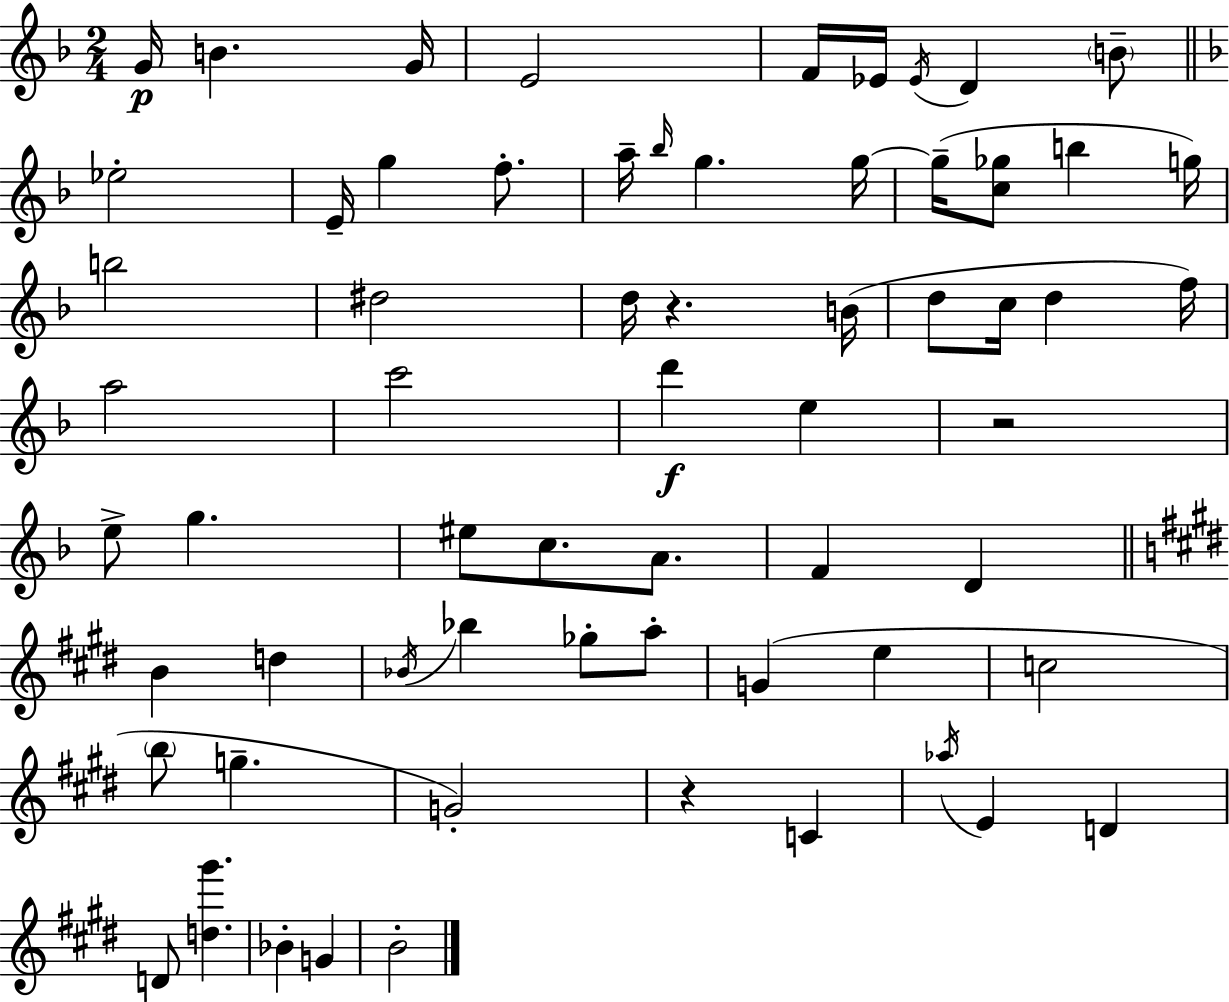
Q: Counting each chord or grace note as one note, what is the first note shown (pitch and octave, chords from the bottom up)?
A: G4